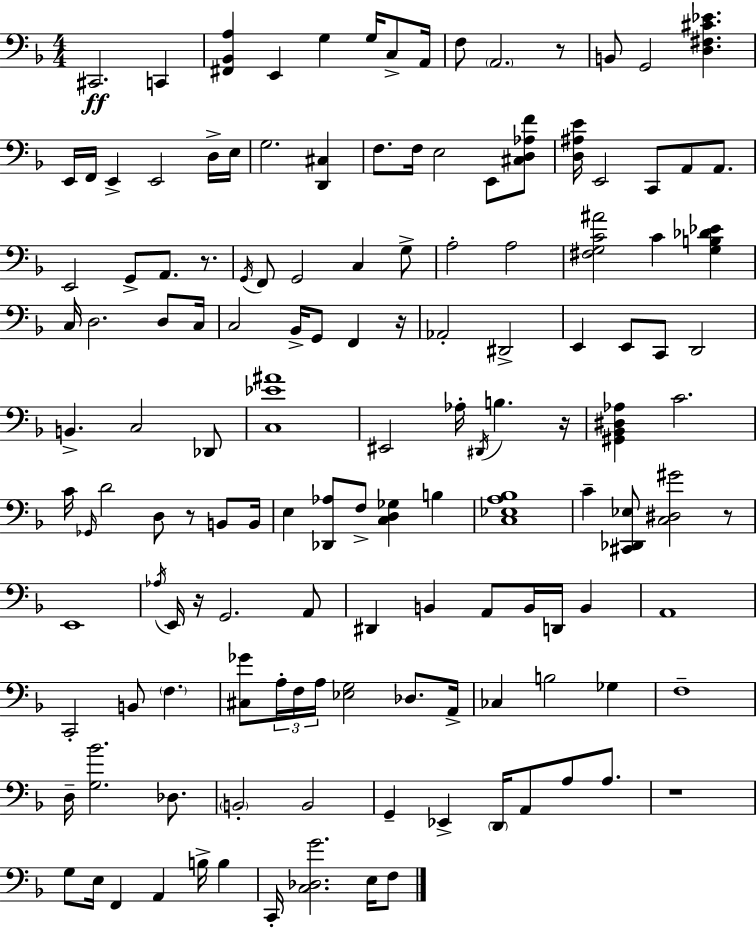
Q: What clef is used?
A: bass